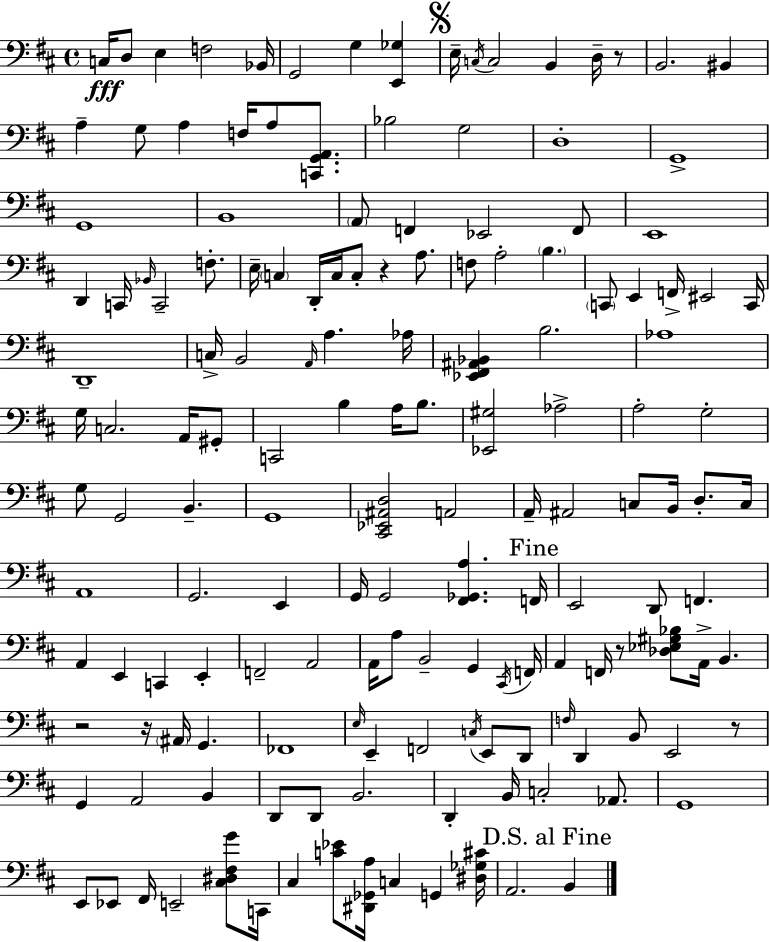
{
  \clef bass
  \time 4/4
  \defaultTimeSignature
  \key d \major
  c16\fff d8 e4 f2 bes,16 | g,2 g4 <e, ges>4 | \mark \markup { \musicglyph "scripts.segno" } e16-- \acciaccatura { c16 } c2 b,4 d16-- r8 | b,2. bis,4 | \break a4-- g8 a4 f16 a8 <c, g, a,>8. | bes2 g2 | d1-. | g,1-> | \break g,1 | b,1 | \parenthesize a,8 f,4 ees,2 f,8 | e,1 | \break d,4 c,16 \grace { bes,16 } c,2-- f8.-. | e16-- \parenthesize c4 d,16-. c16 c8-. r4 a8. | f8 a2-. \parenthesize b4. | \parenthesize c,8 e,4 f,16-> eis,2 c,16 | \break d,1-- | c16-> b,2 \grace { a,16 } a4. aes16 | <ees, fis, ais, bes,>4 b2. | aes1 | \break g16 c2. a,16 gis,8-. | c,2 b4 a16 b8. | <ees, gis>2 aes2-> | a2-. g2-. | \break g8 g,2 b,4.-- | g,1 | <cis, ees, ais, d>2 a,2 | a,16-- ais,2 c8 b,16 d8.-. c16 | \break a,1 | g,2. e,4 | g,16 g,2 <fis, ges, a>4. f,16 | \once \override Score.RehearsalMark.break-visibility = #begin-of-line-invisible \once \override Score.RehearsalMark.self-alignment-X = #RIGHT \mark "Fine" e,2 d,8 f,4. | \break a,4 e,4 c,4 e,4-. | f,2-- a,2 | a,16 a8 b,2-- g,4 \acciaccatura { cis,16 } f,16 | a,4 f,16 r8 <des ees gis bes>8 a,16-> b,4. | \break r2 r16 \parenthesize ais,16 g,4. | fes,1 | \grace { e16 } e,4-- f,2 \acciaccatura { c16 } e,8 d,8 | \grace { f16 } d,4 b,8 e,2 r8 | \break g,4 a,2 b,4 | d,8 d,8 b,2. | d,4-. b,16 c2-. aes,8. | g,1 | \break e,8 ees,8 fis,16 e,2-- <cis dis fis g'>8 c,16 | cis4 <c' ees'>8 <dis, ges, a>16 c4 g,4 <dis ges cis'>16 | a,2. b,4 | \once \override Score.RehearsalMark.break-visibility = #begin-of-line-invisible \once \override Score.RehearsalMark.self-alignment-X = #RIGHT \mark "D.S. al Fine" \bar "|."
}